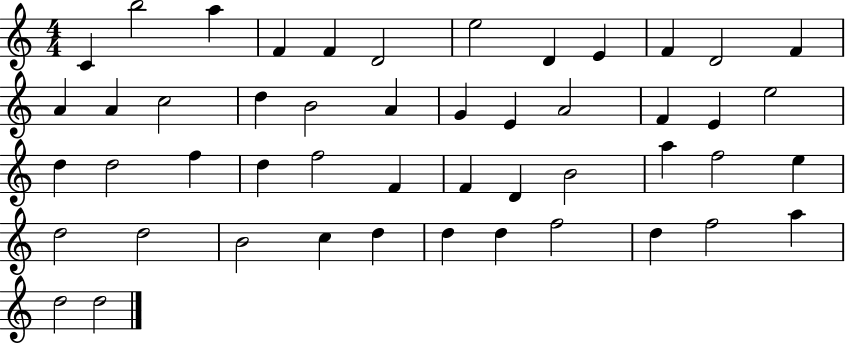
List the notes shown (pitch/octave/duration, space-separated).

C4/q B5/h A5/q F4/q F4/q D4/h E5/h D4/q E4/q F4/q D4/h F4/q A4/q A4/q C5/h D5/q B4/h A4/q G4/q E4/q A4/h F4/q E4/q E5/h D5/q D5/h F5/q D5/q F5/h F4/q F4/q D4/q B4/h A5/q F5/h E5/q D5/h D5/h B4/h C5/q D5/q D5/q D5/q F5/h D5/q F5/h A5/q D5/h D5/h